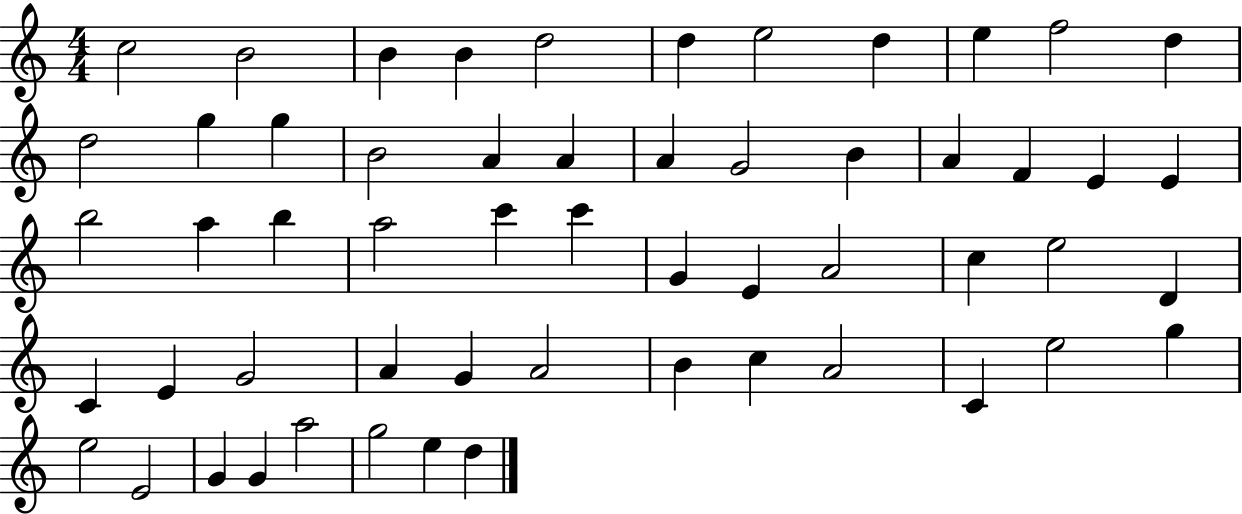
{
  \clef treble
  \numericTimeSignature
  \time 4/4
  \key c \major
  c''2 b'2 | b'4 b'4 d''2 | d''4 e''2 d''4 | e''4 f''2 d''4 | \break d''2 g''4 g''4 | b'2 a'4 a'4 | a'4 g'2 b'4 | a'4 f'4 e'4 e'4 | \break b''2 a''4 b''4 | a''2 c'''4 c'''4 | g'4 e'4 a'2 | c''4 e''2 d'4 | \break c'4 e'4 g'2 | a'4 g'4 a'2 | b'4 c''4 a'2 | c'4 e''2 g''4 | \break e''2 e'2 | g'4 g'4 a''2 | g''2 e''4 d''4 | \bar "|."
}